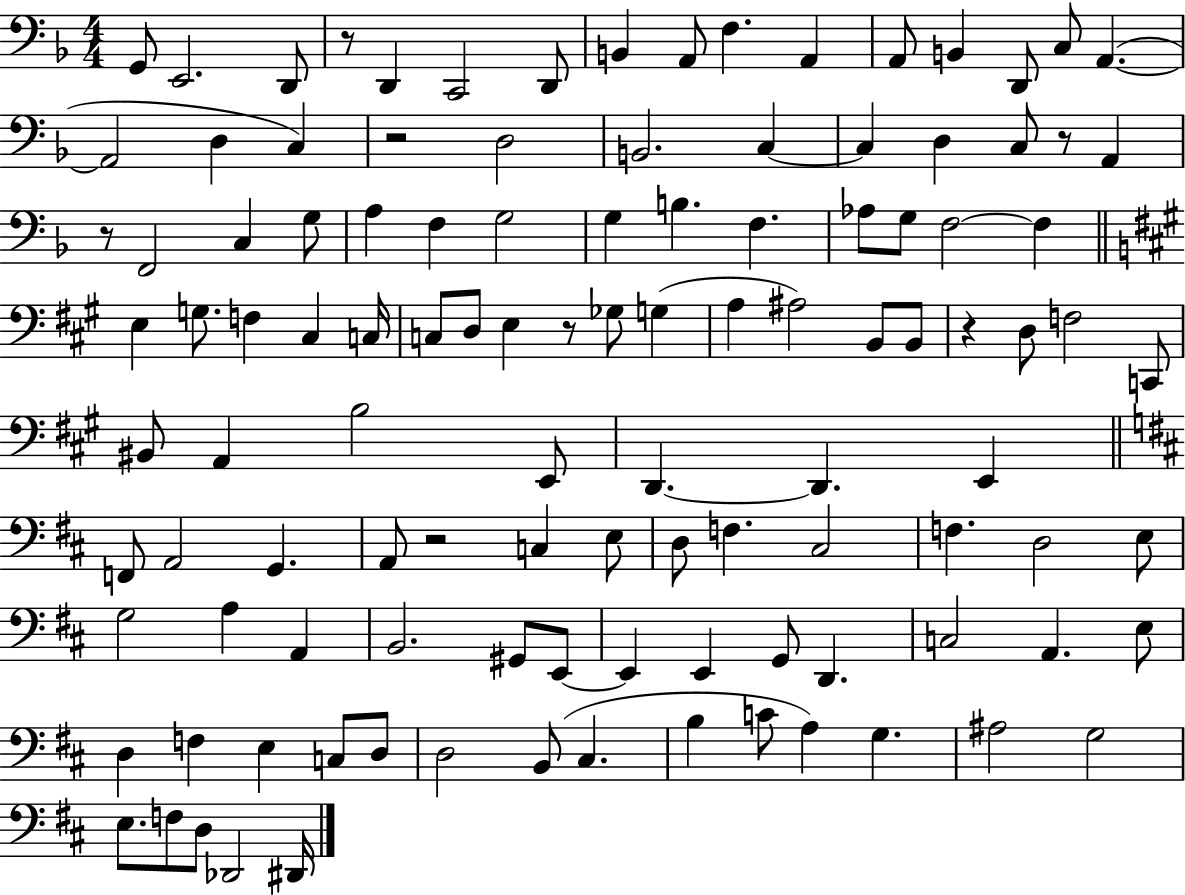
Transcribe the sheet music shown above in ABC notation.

X:1
T:
M:4/4
L:1/8
K:F clef=bass
G,, E,,6 D,, | z D,,2 C,,4 D,, | =B,,2 A,, F,3 A,,2 | A,, =B,,2 D,, C, (A,,3- |
A,,4 D,2 C,2) | z4 D,4 | =B,,6 C,2- | C,2 D,2 C, z A,,2 |
z F,,4 C,2 G, | A,2 F,2 G,4 | G,2 =B,3 F,3 | _A, G, F,4- F,2 ||
K:A clef=bass
E,2 =G,3/2 =F,2 C,2 =C,/2 | =C, D, E,2 z _G, (=G,2 | A,2 ^A,4) B,, B,, | z2 D, =F,4 =C,, |
^B,, A,,2 =B,4 E,, | D,,3- D,,3 E,,2 ||
K:Bm clef=bass
=F,, A,,4 G,,3 | A,, z4 =C,2 E, | D, =F,3 C,4 | =F,3 D,4 E, |
G,4 A,2 A,,2 | B,,6 ^G,, E,,- | E,,2 E,,2 G,, D,,3 | =C,4 A,,3 E, |
D,2 =F,2 E,2 =C, D, | D,4 (B,, C,3 | B,2 =C A,2) G,3 | ^A,4 G,4 |
E,3/2 =F, D, _D,,4 ^D,,/2 |]